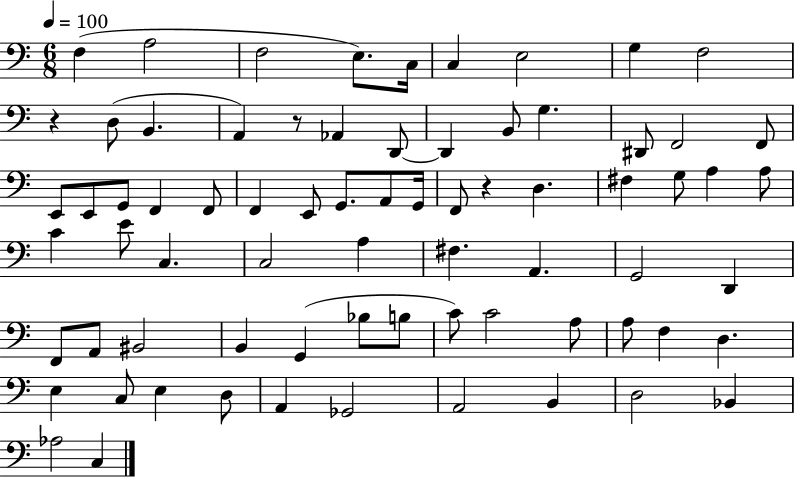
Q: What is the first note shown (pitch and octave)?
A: F3